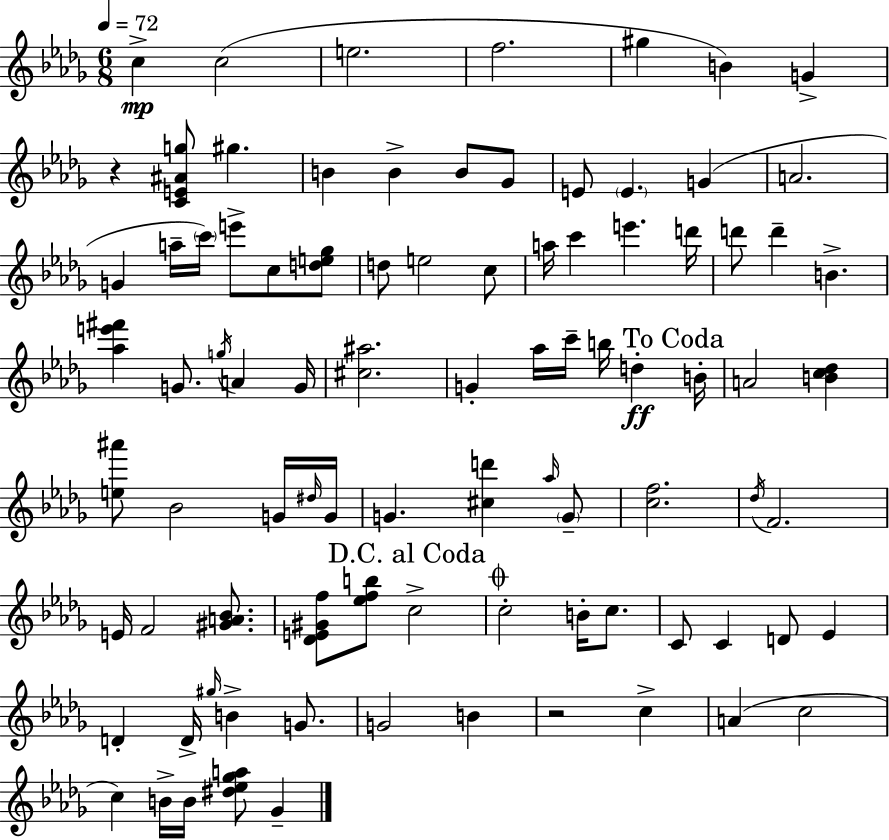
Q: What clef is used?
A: treble